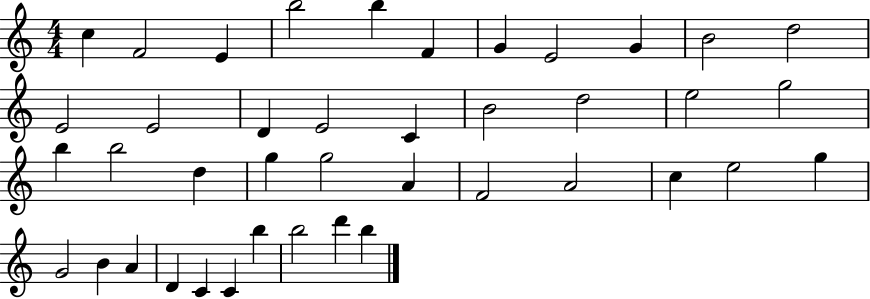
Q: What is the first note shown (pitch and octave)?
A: C5